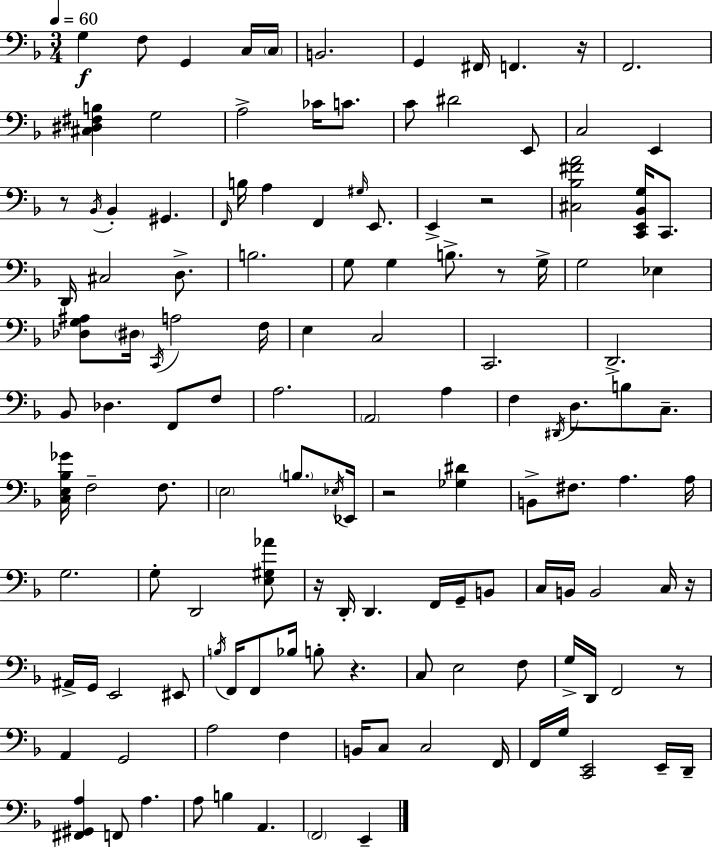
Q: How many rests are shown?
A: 9